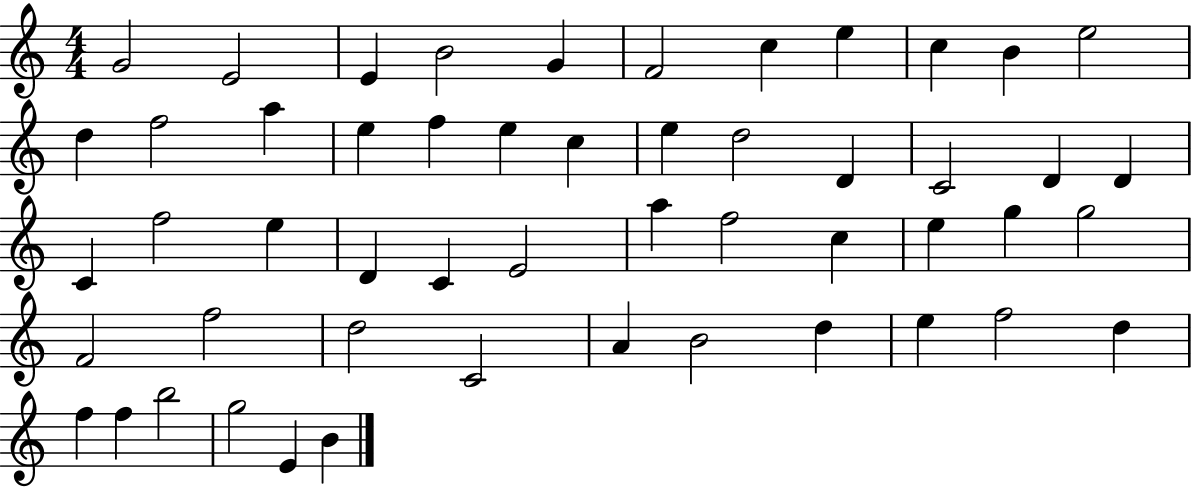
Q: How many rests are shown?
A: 0